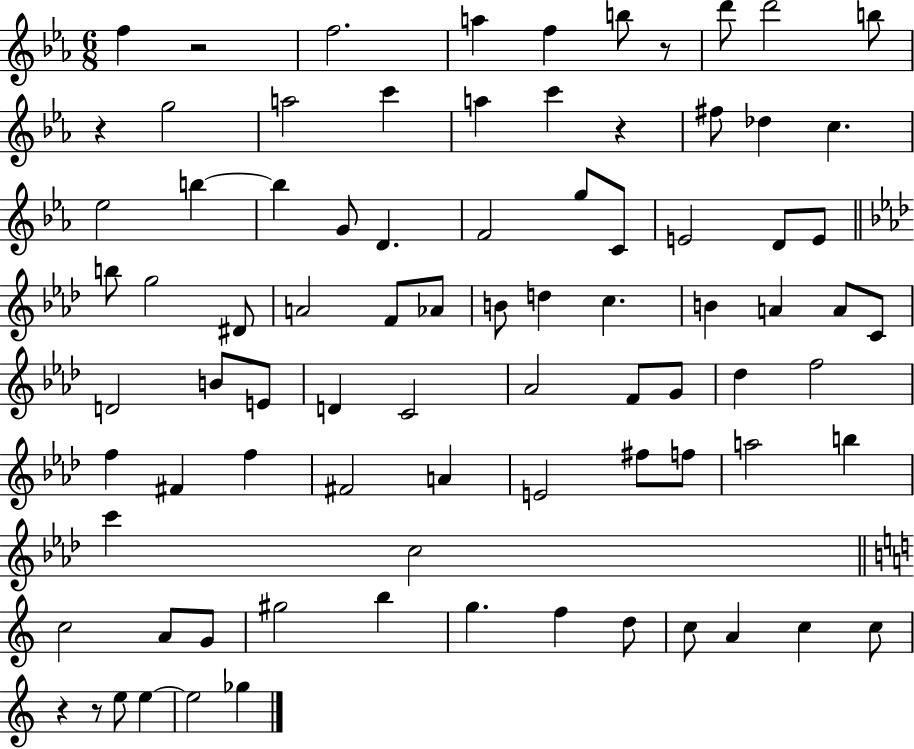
F5/q R/h F5/h. A5/q F5/q B5/e R/e D6/e D6/h B5/e R/q G5/h A5/h C6/q A5/q C6/q R/q F#5/e Db5/q C5/q. Eb5/h B5/q B5/q G4/e D4/q. F4/h G5/e C4/e E4/h D4/e E4/e B5/e G5/h D#4/e A4/h F4/e Ab4/e B4/e D5/q C5/q. B4/q A4/q A4/e C4/e D4/h B4/e E4/e D4/q C4/h Ab4/h F4/e G4/e Db5/q F5/h F5/q F#4/q F5/q F#4/h A4/q E4/h F#5/e F5/e A5/h B5/q C6/q C5/h C5/h A4/e G4/e G#5/h B5/q G5/q. F5/q D5/e C5/e A4/q C5/q C5/e R/q R/e E5/e E5/q E5/h Gb5/q